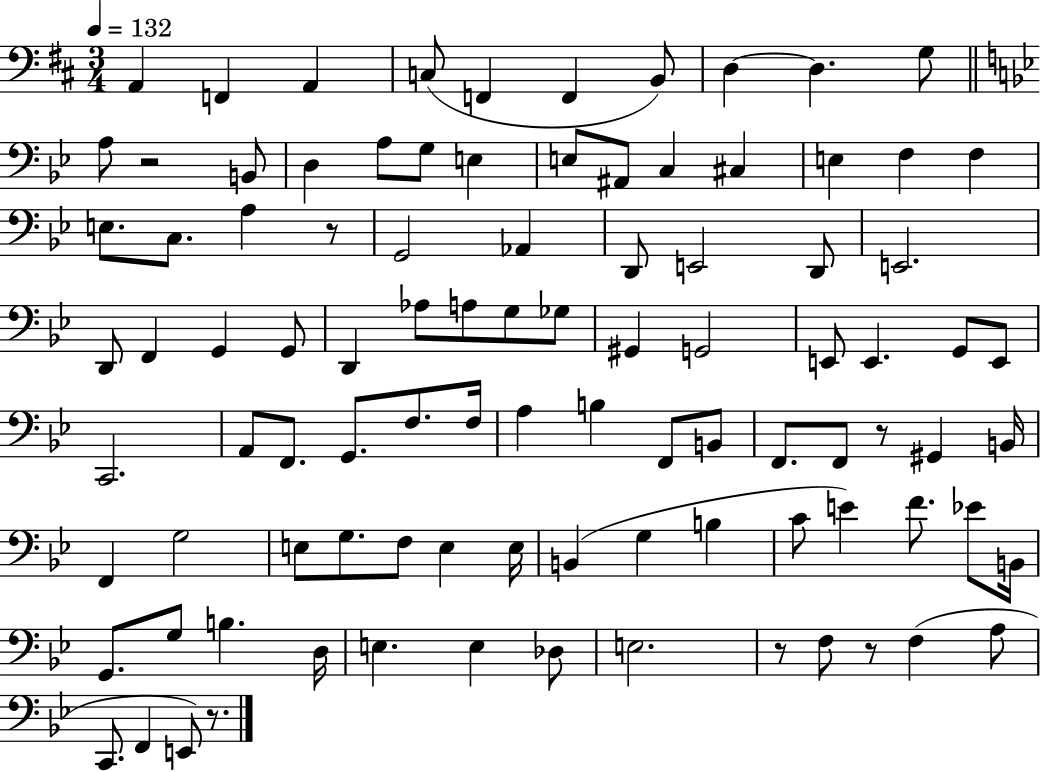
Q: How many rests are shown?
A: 6